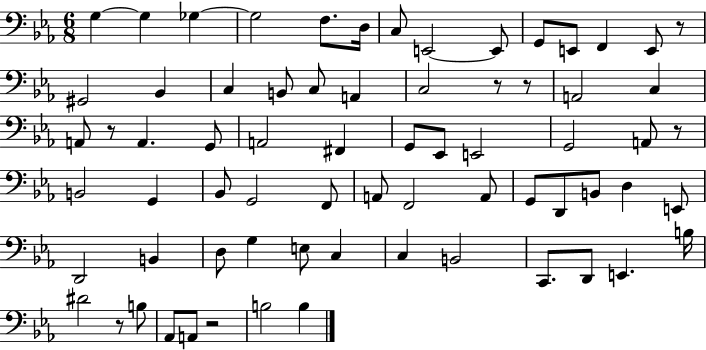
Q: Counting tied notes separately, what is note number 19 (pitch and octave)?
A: A2